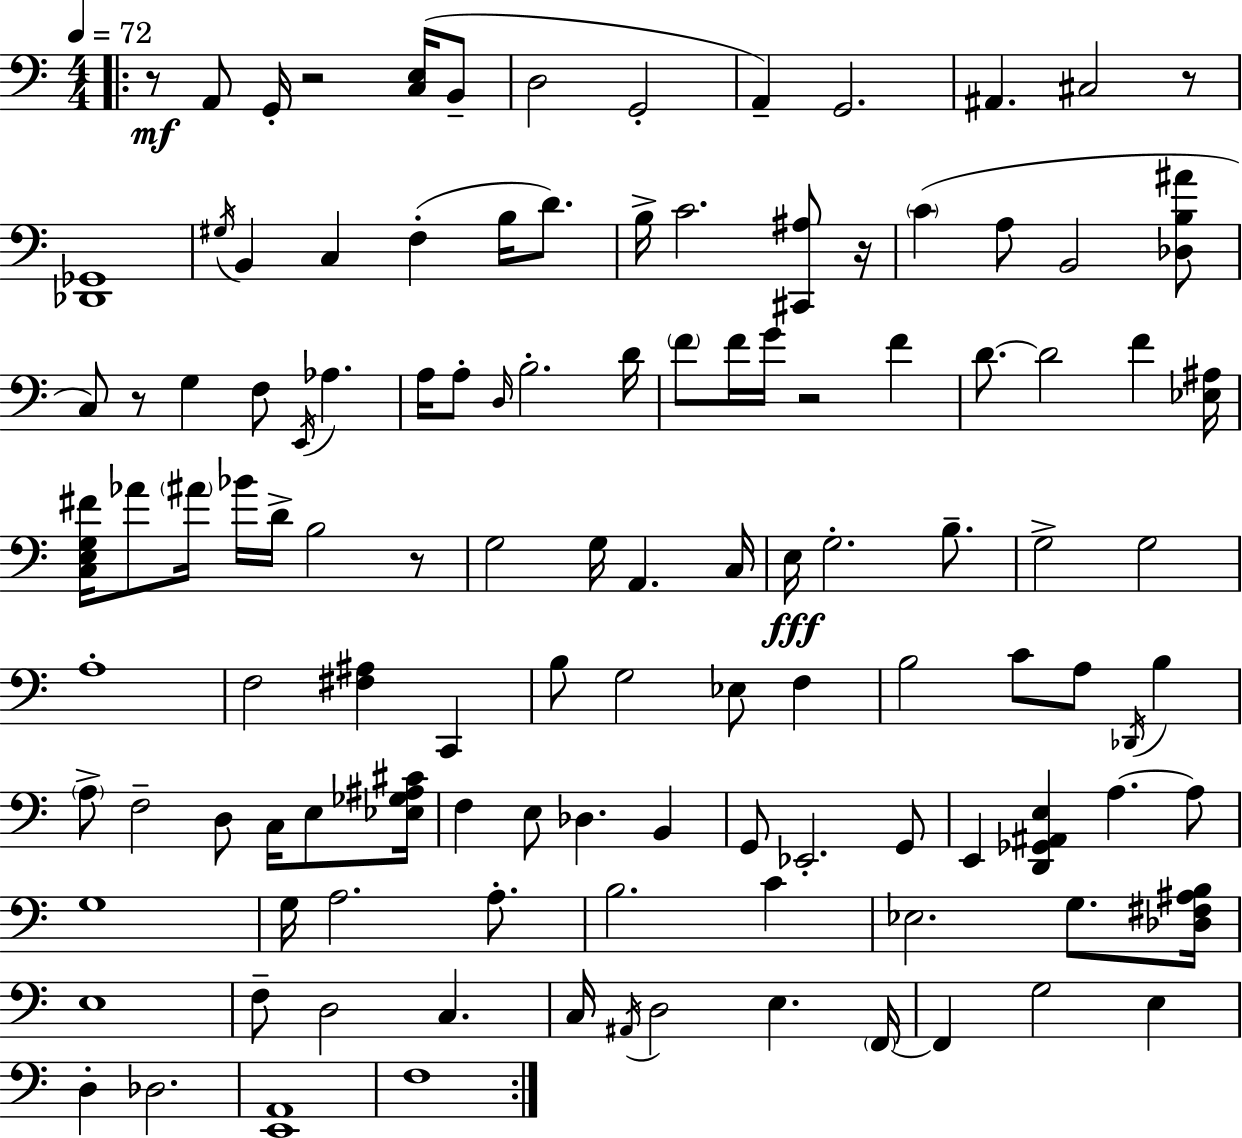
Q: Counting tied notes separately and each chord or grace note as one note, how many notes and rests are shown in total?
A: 119